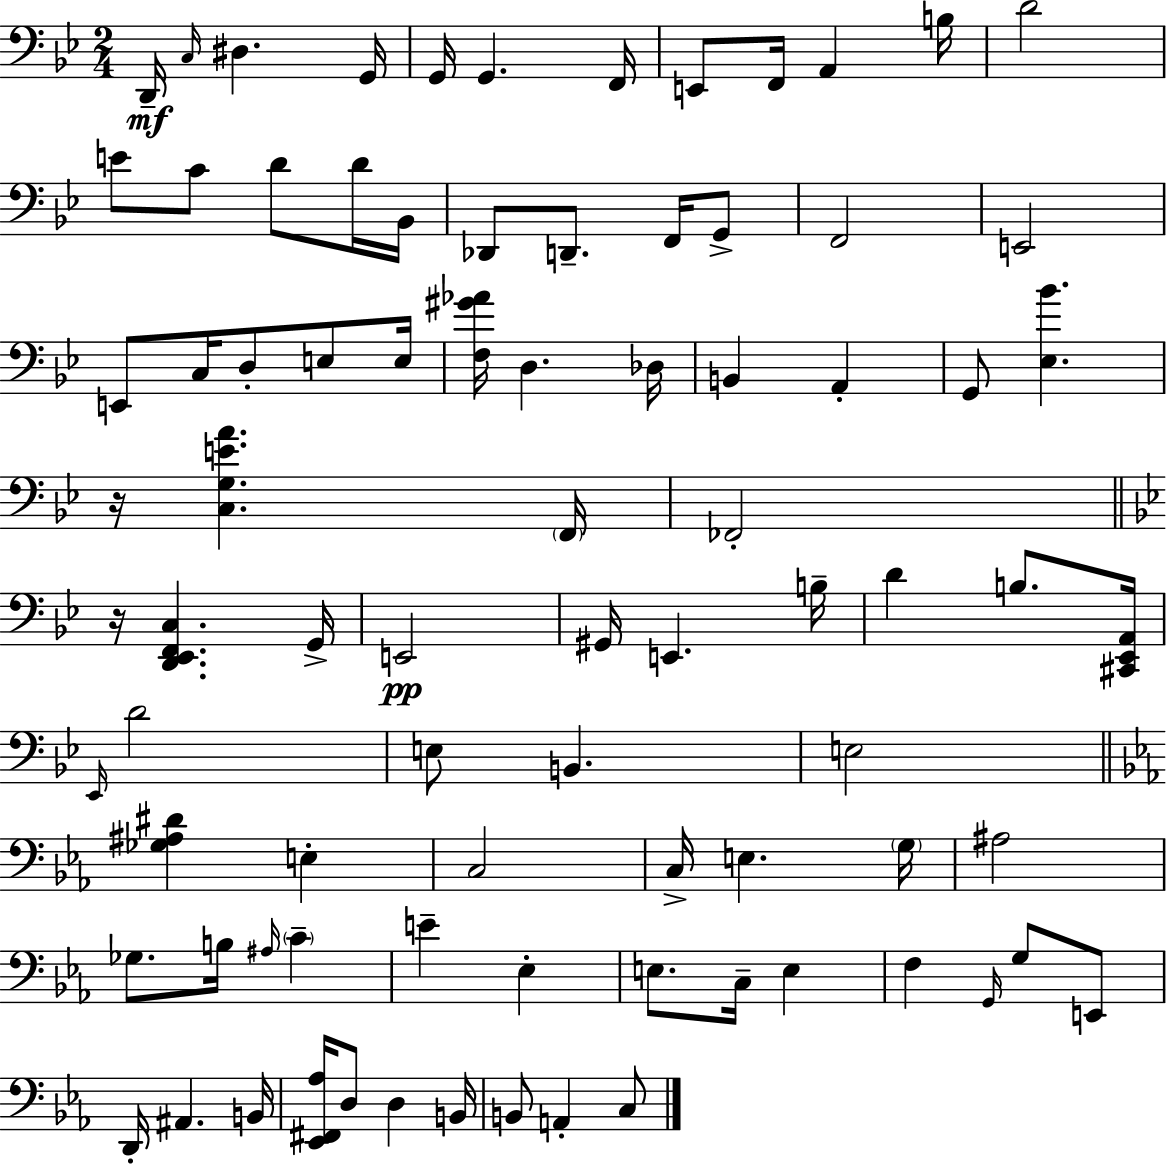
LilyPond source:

{
  \clef bass
  \numericTimeSignature
  \time 2/4
  \key bes \major
  d,16--\mf \grace { c16 } dis4. g,16 | g,16 g,4. f,16 | e,8 f,16 a,4 b16 | d'2 | \break e'8 c'8 d'8 d'16 bes,16 | des,8 d,8.-- f,16 g,8-> | f,2 | e,2 | \break e,8 c16 d8-. e8 e16 | <f gis' aes'>16 d4. des16 | b,4 a,4-. | g,8 <ees bes'>4. | \break r16 <c g e' a'>4. \parenthesize f,16 | fes,2-. | \bar "||" \break \key bes \major r16 <d, ees, f, c>4. g,16-> | e,2\pp | gis,16 e,4. b16-- | d'4 b8. <cis, ees, a,>16 | \break \grace { ees,16 } d'2 | e8 b,4. | e2 | \bar "||" \break \key ees \major <ges ais dis'>4 e4-. | c2 | c16-> e4. \parenthesize g16 | ais2 | \break ges8. b16 \grace { ais16 } \parenthesize c'4-- | e'4-- ees4-. | e8. c16-- e4 | f4 \grace { g,16 } g8 e,8 | \break d,16-. ais,4. b,16 | <ees, fis, aes>16 d8 d4 b,16 | b,8 a,4-. c8 | \bar "|."
}